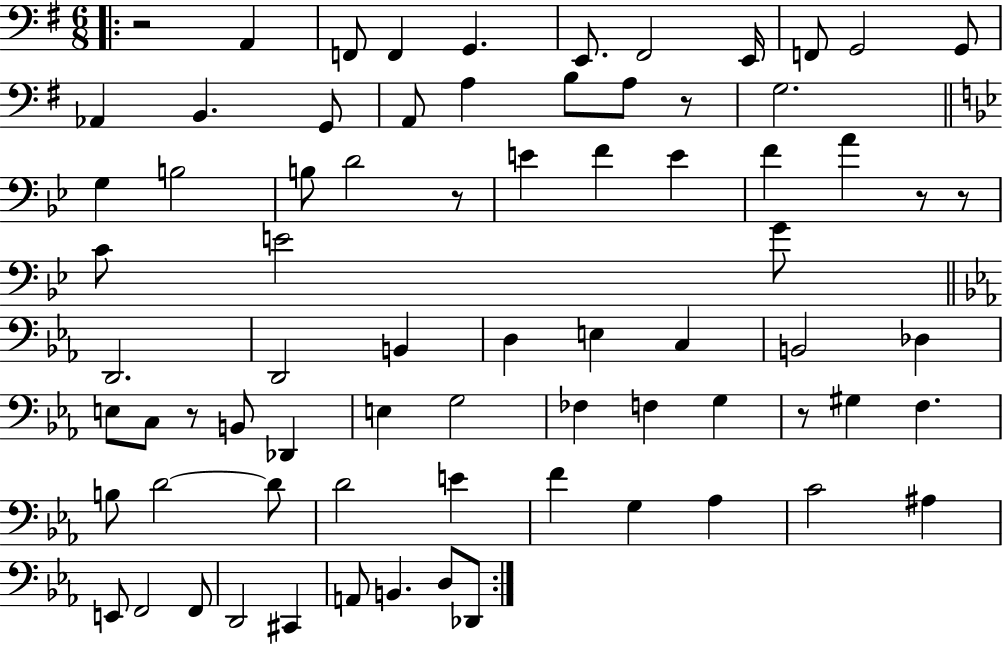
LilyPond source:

{
  \clef bass
  \numericTimeSignature
  \time 6/8
  \key g \major
  \repeat volta 2 { \bar ".|:" r2 a,4 | f,8 f,4 g,4. | e,8. fis,2 e,16 | f,8 g,2 g,8 | \break aes,4 b,4. g,8 | a,8 a4 b8 a8 r8 | g2. | \bar "||" \break \key bes \major g4 b2 | b8 d'2 r8 | e'4 f'4 e'4 | f'4 a'4 r8 r8 | \break c'8 e'2 g'8 | \bar "||" \break \key ees \major d,2. | d,2 b,4 | d4 e4 c4 | b,2 des4 | \break e8 c8 r8 b,8 des,4 | e4 g2 | fes4 f4 g4 | r8 gis4 f4. | \break b8 d'2~ d'8 | d'2 e'4 | f'4 g4 aes4 | c'2 ais4 | \break e,8 f,2 f,8 | d,2 cis,4 | a,8 b,4. d8 des,8 | }
}